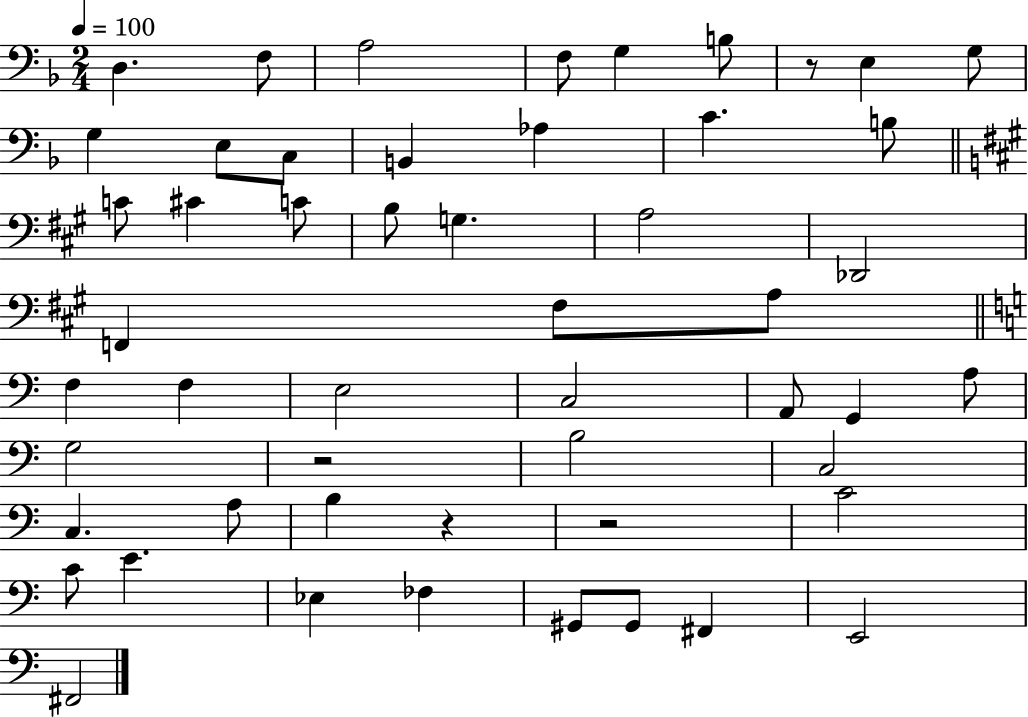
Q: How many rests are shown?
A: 4